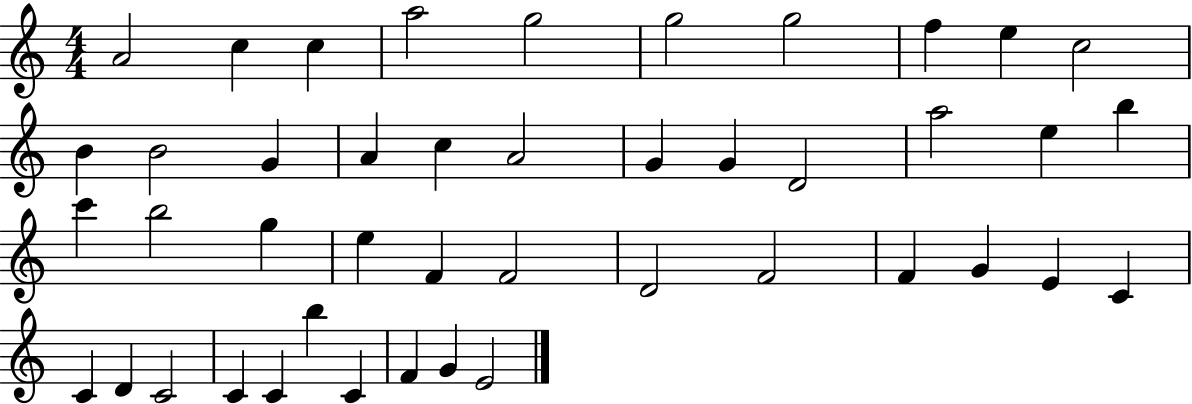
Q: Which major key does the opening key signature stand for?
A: C major